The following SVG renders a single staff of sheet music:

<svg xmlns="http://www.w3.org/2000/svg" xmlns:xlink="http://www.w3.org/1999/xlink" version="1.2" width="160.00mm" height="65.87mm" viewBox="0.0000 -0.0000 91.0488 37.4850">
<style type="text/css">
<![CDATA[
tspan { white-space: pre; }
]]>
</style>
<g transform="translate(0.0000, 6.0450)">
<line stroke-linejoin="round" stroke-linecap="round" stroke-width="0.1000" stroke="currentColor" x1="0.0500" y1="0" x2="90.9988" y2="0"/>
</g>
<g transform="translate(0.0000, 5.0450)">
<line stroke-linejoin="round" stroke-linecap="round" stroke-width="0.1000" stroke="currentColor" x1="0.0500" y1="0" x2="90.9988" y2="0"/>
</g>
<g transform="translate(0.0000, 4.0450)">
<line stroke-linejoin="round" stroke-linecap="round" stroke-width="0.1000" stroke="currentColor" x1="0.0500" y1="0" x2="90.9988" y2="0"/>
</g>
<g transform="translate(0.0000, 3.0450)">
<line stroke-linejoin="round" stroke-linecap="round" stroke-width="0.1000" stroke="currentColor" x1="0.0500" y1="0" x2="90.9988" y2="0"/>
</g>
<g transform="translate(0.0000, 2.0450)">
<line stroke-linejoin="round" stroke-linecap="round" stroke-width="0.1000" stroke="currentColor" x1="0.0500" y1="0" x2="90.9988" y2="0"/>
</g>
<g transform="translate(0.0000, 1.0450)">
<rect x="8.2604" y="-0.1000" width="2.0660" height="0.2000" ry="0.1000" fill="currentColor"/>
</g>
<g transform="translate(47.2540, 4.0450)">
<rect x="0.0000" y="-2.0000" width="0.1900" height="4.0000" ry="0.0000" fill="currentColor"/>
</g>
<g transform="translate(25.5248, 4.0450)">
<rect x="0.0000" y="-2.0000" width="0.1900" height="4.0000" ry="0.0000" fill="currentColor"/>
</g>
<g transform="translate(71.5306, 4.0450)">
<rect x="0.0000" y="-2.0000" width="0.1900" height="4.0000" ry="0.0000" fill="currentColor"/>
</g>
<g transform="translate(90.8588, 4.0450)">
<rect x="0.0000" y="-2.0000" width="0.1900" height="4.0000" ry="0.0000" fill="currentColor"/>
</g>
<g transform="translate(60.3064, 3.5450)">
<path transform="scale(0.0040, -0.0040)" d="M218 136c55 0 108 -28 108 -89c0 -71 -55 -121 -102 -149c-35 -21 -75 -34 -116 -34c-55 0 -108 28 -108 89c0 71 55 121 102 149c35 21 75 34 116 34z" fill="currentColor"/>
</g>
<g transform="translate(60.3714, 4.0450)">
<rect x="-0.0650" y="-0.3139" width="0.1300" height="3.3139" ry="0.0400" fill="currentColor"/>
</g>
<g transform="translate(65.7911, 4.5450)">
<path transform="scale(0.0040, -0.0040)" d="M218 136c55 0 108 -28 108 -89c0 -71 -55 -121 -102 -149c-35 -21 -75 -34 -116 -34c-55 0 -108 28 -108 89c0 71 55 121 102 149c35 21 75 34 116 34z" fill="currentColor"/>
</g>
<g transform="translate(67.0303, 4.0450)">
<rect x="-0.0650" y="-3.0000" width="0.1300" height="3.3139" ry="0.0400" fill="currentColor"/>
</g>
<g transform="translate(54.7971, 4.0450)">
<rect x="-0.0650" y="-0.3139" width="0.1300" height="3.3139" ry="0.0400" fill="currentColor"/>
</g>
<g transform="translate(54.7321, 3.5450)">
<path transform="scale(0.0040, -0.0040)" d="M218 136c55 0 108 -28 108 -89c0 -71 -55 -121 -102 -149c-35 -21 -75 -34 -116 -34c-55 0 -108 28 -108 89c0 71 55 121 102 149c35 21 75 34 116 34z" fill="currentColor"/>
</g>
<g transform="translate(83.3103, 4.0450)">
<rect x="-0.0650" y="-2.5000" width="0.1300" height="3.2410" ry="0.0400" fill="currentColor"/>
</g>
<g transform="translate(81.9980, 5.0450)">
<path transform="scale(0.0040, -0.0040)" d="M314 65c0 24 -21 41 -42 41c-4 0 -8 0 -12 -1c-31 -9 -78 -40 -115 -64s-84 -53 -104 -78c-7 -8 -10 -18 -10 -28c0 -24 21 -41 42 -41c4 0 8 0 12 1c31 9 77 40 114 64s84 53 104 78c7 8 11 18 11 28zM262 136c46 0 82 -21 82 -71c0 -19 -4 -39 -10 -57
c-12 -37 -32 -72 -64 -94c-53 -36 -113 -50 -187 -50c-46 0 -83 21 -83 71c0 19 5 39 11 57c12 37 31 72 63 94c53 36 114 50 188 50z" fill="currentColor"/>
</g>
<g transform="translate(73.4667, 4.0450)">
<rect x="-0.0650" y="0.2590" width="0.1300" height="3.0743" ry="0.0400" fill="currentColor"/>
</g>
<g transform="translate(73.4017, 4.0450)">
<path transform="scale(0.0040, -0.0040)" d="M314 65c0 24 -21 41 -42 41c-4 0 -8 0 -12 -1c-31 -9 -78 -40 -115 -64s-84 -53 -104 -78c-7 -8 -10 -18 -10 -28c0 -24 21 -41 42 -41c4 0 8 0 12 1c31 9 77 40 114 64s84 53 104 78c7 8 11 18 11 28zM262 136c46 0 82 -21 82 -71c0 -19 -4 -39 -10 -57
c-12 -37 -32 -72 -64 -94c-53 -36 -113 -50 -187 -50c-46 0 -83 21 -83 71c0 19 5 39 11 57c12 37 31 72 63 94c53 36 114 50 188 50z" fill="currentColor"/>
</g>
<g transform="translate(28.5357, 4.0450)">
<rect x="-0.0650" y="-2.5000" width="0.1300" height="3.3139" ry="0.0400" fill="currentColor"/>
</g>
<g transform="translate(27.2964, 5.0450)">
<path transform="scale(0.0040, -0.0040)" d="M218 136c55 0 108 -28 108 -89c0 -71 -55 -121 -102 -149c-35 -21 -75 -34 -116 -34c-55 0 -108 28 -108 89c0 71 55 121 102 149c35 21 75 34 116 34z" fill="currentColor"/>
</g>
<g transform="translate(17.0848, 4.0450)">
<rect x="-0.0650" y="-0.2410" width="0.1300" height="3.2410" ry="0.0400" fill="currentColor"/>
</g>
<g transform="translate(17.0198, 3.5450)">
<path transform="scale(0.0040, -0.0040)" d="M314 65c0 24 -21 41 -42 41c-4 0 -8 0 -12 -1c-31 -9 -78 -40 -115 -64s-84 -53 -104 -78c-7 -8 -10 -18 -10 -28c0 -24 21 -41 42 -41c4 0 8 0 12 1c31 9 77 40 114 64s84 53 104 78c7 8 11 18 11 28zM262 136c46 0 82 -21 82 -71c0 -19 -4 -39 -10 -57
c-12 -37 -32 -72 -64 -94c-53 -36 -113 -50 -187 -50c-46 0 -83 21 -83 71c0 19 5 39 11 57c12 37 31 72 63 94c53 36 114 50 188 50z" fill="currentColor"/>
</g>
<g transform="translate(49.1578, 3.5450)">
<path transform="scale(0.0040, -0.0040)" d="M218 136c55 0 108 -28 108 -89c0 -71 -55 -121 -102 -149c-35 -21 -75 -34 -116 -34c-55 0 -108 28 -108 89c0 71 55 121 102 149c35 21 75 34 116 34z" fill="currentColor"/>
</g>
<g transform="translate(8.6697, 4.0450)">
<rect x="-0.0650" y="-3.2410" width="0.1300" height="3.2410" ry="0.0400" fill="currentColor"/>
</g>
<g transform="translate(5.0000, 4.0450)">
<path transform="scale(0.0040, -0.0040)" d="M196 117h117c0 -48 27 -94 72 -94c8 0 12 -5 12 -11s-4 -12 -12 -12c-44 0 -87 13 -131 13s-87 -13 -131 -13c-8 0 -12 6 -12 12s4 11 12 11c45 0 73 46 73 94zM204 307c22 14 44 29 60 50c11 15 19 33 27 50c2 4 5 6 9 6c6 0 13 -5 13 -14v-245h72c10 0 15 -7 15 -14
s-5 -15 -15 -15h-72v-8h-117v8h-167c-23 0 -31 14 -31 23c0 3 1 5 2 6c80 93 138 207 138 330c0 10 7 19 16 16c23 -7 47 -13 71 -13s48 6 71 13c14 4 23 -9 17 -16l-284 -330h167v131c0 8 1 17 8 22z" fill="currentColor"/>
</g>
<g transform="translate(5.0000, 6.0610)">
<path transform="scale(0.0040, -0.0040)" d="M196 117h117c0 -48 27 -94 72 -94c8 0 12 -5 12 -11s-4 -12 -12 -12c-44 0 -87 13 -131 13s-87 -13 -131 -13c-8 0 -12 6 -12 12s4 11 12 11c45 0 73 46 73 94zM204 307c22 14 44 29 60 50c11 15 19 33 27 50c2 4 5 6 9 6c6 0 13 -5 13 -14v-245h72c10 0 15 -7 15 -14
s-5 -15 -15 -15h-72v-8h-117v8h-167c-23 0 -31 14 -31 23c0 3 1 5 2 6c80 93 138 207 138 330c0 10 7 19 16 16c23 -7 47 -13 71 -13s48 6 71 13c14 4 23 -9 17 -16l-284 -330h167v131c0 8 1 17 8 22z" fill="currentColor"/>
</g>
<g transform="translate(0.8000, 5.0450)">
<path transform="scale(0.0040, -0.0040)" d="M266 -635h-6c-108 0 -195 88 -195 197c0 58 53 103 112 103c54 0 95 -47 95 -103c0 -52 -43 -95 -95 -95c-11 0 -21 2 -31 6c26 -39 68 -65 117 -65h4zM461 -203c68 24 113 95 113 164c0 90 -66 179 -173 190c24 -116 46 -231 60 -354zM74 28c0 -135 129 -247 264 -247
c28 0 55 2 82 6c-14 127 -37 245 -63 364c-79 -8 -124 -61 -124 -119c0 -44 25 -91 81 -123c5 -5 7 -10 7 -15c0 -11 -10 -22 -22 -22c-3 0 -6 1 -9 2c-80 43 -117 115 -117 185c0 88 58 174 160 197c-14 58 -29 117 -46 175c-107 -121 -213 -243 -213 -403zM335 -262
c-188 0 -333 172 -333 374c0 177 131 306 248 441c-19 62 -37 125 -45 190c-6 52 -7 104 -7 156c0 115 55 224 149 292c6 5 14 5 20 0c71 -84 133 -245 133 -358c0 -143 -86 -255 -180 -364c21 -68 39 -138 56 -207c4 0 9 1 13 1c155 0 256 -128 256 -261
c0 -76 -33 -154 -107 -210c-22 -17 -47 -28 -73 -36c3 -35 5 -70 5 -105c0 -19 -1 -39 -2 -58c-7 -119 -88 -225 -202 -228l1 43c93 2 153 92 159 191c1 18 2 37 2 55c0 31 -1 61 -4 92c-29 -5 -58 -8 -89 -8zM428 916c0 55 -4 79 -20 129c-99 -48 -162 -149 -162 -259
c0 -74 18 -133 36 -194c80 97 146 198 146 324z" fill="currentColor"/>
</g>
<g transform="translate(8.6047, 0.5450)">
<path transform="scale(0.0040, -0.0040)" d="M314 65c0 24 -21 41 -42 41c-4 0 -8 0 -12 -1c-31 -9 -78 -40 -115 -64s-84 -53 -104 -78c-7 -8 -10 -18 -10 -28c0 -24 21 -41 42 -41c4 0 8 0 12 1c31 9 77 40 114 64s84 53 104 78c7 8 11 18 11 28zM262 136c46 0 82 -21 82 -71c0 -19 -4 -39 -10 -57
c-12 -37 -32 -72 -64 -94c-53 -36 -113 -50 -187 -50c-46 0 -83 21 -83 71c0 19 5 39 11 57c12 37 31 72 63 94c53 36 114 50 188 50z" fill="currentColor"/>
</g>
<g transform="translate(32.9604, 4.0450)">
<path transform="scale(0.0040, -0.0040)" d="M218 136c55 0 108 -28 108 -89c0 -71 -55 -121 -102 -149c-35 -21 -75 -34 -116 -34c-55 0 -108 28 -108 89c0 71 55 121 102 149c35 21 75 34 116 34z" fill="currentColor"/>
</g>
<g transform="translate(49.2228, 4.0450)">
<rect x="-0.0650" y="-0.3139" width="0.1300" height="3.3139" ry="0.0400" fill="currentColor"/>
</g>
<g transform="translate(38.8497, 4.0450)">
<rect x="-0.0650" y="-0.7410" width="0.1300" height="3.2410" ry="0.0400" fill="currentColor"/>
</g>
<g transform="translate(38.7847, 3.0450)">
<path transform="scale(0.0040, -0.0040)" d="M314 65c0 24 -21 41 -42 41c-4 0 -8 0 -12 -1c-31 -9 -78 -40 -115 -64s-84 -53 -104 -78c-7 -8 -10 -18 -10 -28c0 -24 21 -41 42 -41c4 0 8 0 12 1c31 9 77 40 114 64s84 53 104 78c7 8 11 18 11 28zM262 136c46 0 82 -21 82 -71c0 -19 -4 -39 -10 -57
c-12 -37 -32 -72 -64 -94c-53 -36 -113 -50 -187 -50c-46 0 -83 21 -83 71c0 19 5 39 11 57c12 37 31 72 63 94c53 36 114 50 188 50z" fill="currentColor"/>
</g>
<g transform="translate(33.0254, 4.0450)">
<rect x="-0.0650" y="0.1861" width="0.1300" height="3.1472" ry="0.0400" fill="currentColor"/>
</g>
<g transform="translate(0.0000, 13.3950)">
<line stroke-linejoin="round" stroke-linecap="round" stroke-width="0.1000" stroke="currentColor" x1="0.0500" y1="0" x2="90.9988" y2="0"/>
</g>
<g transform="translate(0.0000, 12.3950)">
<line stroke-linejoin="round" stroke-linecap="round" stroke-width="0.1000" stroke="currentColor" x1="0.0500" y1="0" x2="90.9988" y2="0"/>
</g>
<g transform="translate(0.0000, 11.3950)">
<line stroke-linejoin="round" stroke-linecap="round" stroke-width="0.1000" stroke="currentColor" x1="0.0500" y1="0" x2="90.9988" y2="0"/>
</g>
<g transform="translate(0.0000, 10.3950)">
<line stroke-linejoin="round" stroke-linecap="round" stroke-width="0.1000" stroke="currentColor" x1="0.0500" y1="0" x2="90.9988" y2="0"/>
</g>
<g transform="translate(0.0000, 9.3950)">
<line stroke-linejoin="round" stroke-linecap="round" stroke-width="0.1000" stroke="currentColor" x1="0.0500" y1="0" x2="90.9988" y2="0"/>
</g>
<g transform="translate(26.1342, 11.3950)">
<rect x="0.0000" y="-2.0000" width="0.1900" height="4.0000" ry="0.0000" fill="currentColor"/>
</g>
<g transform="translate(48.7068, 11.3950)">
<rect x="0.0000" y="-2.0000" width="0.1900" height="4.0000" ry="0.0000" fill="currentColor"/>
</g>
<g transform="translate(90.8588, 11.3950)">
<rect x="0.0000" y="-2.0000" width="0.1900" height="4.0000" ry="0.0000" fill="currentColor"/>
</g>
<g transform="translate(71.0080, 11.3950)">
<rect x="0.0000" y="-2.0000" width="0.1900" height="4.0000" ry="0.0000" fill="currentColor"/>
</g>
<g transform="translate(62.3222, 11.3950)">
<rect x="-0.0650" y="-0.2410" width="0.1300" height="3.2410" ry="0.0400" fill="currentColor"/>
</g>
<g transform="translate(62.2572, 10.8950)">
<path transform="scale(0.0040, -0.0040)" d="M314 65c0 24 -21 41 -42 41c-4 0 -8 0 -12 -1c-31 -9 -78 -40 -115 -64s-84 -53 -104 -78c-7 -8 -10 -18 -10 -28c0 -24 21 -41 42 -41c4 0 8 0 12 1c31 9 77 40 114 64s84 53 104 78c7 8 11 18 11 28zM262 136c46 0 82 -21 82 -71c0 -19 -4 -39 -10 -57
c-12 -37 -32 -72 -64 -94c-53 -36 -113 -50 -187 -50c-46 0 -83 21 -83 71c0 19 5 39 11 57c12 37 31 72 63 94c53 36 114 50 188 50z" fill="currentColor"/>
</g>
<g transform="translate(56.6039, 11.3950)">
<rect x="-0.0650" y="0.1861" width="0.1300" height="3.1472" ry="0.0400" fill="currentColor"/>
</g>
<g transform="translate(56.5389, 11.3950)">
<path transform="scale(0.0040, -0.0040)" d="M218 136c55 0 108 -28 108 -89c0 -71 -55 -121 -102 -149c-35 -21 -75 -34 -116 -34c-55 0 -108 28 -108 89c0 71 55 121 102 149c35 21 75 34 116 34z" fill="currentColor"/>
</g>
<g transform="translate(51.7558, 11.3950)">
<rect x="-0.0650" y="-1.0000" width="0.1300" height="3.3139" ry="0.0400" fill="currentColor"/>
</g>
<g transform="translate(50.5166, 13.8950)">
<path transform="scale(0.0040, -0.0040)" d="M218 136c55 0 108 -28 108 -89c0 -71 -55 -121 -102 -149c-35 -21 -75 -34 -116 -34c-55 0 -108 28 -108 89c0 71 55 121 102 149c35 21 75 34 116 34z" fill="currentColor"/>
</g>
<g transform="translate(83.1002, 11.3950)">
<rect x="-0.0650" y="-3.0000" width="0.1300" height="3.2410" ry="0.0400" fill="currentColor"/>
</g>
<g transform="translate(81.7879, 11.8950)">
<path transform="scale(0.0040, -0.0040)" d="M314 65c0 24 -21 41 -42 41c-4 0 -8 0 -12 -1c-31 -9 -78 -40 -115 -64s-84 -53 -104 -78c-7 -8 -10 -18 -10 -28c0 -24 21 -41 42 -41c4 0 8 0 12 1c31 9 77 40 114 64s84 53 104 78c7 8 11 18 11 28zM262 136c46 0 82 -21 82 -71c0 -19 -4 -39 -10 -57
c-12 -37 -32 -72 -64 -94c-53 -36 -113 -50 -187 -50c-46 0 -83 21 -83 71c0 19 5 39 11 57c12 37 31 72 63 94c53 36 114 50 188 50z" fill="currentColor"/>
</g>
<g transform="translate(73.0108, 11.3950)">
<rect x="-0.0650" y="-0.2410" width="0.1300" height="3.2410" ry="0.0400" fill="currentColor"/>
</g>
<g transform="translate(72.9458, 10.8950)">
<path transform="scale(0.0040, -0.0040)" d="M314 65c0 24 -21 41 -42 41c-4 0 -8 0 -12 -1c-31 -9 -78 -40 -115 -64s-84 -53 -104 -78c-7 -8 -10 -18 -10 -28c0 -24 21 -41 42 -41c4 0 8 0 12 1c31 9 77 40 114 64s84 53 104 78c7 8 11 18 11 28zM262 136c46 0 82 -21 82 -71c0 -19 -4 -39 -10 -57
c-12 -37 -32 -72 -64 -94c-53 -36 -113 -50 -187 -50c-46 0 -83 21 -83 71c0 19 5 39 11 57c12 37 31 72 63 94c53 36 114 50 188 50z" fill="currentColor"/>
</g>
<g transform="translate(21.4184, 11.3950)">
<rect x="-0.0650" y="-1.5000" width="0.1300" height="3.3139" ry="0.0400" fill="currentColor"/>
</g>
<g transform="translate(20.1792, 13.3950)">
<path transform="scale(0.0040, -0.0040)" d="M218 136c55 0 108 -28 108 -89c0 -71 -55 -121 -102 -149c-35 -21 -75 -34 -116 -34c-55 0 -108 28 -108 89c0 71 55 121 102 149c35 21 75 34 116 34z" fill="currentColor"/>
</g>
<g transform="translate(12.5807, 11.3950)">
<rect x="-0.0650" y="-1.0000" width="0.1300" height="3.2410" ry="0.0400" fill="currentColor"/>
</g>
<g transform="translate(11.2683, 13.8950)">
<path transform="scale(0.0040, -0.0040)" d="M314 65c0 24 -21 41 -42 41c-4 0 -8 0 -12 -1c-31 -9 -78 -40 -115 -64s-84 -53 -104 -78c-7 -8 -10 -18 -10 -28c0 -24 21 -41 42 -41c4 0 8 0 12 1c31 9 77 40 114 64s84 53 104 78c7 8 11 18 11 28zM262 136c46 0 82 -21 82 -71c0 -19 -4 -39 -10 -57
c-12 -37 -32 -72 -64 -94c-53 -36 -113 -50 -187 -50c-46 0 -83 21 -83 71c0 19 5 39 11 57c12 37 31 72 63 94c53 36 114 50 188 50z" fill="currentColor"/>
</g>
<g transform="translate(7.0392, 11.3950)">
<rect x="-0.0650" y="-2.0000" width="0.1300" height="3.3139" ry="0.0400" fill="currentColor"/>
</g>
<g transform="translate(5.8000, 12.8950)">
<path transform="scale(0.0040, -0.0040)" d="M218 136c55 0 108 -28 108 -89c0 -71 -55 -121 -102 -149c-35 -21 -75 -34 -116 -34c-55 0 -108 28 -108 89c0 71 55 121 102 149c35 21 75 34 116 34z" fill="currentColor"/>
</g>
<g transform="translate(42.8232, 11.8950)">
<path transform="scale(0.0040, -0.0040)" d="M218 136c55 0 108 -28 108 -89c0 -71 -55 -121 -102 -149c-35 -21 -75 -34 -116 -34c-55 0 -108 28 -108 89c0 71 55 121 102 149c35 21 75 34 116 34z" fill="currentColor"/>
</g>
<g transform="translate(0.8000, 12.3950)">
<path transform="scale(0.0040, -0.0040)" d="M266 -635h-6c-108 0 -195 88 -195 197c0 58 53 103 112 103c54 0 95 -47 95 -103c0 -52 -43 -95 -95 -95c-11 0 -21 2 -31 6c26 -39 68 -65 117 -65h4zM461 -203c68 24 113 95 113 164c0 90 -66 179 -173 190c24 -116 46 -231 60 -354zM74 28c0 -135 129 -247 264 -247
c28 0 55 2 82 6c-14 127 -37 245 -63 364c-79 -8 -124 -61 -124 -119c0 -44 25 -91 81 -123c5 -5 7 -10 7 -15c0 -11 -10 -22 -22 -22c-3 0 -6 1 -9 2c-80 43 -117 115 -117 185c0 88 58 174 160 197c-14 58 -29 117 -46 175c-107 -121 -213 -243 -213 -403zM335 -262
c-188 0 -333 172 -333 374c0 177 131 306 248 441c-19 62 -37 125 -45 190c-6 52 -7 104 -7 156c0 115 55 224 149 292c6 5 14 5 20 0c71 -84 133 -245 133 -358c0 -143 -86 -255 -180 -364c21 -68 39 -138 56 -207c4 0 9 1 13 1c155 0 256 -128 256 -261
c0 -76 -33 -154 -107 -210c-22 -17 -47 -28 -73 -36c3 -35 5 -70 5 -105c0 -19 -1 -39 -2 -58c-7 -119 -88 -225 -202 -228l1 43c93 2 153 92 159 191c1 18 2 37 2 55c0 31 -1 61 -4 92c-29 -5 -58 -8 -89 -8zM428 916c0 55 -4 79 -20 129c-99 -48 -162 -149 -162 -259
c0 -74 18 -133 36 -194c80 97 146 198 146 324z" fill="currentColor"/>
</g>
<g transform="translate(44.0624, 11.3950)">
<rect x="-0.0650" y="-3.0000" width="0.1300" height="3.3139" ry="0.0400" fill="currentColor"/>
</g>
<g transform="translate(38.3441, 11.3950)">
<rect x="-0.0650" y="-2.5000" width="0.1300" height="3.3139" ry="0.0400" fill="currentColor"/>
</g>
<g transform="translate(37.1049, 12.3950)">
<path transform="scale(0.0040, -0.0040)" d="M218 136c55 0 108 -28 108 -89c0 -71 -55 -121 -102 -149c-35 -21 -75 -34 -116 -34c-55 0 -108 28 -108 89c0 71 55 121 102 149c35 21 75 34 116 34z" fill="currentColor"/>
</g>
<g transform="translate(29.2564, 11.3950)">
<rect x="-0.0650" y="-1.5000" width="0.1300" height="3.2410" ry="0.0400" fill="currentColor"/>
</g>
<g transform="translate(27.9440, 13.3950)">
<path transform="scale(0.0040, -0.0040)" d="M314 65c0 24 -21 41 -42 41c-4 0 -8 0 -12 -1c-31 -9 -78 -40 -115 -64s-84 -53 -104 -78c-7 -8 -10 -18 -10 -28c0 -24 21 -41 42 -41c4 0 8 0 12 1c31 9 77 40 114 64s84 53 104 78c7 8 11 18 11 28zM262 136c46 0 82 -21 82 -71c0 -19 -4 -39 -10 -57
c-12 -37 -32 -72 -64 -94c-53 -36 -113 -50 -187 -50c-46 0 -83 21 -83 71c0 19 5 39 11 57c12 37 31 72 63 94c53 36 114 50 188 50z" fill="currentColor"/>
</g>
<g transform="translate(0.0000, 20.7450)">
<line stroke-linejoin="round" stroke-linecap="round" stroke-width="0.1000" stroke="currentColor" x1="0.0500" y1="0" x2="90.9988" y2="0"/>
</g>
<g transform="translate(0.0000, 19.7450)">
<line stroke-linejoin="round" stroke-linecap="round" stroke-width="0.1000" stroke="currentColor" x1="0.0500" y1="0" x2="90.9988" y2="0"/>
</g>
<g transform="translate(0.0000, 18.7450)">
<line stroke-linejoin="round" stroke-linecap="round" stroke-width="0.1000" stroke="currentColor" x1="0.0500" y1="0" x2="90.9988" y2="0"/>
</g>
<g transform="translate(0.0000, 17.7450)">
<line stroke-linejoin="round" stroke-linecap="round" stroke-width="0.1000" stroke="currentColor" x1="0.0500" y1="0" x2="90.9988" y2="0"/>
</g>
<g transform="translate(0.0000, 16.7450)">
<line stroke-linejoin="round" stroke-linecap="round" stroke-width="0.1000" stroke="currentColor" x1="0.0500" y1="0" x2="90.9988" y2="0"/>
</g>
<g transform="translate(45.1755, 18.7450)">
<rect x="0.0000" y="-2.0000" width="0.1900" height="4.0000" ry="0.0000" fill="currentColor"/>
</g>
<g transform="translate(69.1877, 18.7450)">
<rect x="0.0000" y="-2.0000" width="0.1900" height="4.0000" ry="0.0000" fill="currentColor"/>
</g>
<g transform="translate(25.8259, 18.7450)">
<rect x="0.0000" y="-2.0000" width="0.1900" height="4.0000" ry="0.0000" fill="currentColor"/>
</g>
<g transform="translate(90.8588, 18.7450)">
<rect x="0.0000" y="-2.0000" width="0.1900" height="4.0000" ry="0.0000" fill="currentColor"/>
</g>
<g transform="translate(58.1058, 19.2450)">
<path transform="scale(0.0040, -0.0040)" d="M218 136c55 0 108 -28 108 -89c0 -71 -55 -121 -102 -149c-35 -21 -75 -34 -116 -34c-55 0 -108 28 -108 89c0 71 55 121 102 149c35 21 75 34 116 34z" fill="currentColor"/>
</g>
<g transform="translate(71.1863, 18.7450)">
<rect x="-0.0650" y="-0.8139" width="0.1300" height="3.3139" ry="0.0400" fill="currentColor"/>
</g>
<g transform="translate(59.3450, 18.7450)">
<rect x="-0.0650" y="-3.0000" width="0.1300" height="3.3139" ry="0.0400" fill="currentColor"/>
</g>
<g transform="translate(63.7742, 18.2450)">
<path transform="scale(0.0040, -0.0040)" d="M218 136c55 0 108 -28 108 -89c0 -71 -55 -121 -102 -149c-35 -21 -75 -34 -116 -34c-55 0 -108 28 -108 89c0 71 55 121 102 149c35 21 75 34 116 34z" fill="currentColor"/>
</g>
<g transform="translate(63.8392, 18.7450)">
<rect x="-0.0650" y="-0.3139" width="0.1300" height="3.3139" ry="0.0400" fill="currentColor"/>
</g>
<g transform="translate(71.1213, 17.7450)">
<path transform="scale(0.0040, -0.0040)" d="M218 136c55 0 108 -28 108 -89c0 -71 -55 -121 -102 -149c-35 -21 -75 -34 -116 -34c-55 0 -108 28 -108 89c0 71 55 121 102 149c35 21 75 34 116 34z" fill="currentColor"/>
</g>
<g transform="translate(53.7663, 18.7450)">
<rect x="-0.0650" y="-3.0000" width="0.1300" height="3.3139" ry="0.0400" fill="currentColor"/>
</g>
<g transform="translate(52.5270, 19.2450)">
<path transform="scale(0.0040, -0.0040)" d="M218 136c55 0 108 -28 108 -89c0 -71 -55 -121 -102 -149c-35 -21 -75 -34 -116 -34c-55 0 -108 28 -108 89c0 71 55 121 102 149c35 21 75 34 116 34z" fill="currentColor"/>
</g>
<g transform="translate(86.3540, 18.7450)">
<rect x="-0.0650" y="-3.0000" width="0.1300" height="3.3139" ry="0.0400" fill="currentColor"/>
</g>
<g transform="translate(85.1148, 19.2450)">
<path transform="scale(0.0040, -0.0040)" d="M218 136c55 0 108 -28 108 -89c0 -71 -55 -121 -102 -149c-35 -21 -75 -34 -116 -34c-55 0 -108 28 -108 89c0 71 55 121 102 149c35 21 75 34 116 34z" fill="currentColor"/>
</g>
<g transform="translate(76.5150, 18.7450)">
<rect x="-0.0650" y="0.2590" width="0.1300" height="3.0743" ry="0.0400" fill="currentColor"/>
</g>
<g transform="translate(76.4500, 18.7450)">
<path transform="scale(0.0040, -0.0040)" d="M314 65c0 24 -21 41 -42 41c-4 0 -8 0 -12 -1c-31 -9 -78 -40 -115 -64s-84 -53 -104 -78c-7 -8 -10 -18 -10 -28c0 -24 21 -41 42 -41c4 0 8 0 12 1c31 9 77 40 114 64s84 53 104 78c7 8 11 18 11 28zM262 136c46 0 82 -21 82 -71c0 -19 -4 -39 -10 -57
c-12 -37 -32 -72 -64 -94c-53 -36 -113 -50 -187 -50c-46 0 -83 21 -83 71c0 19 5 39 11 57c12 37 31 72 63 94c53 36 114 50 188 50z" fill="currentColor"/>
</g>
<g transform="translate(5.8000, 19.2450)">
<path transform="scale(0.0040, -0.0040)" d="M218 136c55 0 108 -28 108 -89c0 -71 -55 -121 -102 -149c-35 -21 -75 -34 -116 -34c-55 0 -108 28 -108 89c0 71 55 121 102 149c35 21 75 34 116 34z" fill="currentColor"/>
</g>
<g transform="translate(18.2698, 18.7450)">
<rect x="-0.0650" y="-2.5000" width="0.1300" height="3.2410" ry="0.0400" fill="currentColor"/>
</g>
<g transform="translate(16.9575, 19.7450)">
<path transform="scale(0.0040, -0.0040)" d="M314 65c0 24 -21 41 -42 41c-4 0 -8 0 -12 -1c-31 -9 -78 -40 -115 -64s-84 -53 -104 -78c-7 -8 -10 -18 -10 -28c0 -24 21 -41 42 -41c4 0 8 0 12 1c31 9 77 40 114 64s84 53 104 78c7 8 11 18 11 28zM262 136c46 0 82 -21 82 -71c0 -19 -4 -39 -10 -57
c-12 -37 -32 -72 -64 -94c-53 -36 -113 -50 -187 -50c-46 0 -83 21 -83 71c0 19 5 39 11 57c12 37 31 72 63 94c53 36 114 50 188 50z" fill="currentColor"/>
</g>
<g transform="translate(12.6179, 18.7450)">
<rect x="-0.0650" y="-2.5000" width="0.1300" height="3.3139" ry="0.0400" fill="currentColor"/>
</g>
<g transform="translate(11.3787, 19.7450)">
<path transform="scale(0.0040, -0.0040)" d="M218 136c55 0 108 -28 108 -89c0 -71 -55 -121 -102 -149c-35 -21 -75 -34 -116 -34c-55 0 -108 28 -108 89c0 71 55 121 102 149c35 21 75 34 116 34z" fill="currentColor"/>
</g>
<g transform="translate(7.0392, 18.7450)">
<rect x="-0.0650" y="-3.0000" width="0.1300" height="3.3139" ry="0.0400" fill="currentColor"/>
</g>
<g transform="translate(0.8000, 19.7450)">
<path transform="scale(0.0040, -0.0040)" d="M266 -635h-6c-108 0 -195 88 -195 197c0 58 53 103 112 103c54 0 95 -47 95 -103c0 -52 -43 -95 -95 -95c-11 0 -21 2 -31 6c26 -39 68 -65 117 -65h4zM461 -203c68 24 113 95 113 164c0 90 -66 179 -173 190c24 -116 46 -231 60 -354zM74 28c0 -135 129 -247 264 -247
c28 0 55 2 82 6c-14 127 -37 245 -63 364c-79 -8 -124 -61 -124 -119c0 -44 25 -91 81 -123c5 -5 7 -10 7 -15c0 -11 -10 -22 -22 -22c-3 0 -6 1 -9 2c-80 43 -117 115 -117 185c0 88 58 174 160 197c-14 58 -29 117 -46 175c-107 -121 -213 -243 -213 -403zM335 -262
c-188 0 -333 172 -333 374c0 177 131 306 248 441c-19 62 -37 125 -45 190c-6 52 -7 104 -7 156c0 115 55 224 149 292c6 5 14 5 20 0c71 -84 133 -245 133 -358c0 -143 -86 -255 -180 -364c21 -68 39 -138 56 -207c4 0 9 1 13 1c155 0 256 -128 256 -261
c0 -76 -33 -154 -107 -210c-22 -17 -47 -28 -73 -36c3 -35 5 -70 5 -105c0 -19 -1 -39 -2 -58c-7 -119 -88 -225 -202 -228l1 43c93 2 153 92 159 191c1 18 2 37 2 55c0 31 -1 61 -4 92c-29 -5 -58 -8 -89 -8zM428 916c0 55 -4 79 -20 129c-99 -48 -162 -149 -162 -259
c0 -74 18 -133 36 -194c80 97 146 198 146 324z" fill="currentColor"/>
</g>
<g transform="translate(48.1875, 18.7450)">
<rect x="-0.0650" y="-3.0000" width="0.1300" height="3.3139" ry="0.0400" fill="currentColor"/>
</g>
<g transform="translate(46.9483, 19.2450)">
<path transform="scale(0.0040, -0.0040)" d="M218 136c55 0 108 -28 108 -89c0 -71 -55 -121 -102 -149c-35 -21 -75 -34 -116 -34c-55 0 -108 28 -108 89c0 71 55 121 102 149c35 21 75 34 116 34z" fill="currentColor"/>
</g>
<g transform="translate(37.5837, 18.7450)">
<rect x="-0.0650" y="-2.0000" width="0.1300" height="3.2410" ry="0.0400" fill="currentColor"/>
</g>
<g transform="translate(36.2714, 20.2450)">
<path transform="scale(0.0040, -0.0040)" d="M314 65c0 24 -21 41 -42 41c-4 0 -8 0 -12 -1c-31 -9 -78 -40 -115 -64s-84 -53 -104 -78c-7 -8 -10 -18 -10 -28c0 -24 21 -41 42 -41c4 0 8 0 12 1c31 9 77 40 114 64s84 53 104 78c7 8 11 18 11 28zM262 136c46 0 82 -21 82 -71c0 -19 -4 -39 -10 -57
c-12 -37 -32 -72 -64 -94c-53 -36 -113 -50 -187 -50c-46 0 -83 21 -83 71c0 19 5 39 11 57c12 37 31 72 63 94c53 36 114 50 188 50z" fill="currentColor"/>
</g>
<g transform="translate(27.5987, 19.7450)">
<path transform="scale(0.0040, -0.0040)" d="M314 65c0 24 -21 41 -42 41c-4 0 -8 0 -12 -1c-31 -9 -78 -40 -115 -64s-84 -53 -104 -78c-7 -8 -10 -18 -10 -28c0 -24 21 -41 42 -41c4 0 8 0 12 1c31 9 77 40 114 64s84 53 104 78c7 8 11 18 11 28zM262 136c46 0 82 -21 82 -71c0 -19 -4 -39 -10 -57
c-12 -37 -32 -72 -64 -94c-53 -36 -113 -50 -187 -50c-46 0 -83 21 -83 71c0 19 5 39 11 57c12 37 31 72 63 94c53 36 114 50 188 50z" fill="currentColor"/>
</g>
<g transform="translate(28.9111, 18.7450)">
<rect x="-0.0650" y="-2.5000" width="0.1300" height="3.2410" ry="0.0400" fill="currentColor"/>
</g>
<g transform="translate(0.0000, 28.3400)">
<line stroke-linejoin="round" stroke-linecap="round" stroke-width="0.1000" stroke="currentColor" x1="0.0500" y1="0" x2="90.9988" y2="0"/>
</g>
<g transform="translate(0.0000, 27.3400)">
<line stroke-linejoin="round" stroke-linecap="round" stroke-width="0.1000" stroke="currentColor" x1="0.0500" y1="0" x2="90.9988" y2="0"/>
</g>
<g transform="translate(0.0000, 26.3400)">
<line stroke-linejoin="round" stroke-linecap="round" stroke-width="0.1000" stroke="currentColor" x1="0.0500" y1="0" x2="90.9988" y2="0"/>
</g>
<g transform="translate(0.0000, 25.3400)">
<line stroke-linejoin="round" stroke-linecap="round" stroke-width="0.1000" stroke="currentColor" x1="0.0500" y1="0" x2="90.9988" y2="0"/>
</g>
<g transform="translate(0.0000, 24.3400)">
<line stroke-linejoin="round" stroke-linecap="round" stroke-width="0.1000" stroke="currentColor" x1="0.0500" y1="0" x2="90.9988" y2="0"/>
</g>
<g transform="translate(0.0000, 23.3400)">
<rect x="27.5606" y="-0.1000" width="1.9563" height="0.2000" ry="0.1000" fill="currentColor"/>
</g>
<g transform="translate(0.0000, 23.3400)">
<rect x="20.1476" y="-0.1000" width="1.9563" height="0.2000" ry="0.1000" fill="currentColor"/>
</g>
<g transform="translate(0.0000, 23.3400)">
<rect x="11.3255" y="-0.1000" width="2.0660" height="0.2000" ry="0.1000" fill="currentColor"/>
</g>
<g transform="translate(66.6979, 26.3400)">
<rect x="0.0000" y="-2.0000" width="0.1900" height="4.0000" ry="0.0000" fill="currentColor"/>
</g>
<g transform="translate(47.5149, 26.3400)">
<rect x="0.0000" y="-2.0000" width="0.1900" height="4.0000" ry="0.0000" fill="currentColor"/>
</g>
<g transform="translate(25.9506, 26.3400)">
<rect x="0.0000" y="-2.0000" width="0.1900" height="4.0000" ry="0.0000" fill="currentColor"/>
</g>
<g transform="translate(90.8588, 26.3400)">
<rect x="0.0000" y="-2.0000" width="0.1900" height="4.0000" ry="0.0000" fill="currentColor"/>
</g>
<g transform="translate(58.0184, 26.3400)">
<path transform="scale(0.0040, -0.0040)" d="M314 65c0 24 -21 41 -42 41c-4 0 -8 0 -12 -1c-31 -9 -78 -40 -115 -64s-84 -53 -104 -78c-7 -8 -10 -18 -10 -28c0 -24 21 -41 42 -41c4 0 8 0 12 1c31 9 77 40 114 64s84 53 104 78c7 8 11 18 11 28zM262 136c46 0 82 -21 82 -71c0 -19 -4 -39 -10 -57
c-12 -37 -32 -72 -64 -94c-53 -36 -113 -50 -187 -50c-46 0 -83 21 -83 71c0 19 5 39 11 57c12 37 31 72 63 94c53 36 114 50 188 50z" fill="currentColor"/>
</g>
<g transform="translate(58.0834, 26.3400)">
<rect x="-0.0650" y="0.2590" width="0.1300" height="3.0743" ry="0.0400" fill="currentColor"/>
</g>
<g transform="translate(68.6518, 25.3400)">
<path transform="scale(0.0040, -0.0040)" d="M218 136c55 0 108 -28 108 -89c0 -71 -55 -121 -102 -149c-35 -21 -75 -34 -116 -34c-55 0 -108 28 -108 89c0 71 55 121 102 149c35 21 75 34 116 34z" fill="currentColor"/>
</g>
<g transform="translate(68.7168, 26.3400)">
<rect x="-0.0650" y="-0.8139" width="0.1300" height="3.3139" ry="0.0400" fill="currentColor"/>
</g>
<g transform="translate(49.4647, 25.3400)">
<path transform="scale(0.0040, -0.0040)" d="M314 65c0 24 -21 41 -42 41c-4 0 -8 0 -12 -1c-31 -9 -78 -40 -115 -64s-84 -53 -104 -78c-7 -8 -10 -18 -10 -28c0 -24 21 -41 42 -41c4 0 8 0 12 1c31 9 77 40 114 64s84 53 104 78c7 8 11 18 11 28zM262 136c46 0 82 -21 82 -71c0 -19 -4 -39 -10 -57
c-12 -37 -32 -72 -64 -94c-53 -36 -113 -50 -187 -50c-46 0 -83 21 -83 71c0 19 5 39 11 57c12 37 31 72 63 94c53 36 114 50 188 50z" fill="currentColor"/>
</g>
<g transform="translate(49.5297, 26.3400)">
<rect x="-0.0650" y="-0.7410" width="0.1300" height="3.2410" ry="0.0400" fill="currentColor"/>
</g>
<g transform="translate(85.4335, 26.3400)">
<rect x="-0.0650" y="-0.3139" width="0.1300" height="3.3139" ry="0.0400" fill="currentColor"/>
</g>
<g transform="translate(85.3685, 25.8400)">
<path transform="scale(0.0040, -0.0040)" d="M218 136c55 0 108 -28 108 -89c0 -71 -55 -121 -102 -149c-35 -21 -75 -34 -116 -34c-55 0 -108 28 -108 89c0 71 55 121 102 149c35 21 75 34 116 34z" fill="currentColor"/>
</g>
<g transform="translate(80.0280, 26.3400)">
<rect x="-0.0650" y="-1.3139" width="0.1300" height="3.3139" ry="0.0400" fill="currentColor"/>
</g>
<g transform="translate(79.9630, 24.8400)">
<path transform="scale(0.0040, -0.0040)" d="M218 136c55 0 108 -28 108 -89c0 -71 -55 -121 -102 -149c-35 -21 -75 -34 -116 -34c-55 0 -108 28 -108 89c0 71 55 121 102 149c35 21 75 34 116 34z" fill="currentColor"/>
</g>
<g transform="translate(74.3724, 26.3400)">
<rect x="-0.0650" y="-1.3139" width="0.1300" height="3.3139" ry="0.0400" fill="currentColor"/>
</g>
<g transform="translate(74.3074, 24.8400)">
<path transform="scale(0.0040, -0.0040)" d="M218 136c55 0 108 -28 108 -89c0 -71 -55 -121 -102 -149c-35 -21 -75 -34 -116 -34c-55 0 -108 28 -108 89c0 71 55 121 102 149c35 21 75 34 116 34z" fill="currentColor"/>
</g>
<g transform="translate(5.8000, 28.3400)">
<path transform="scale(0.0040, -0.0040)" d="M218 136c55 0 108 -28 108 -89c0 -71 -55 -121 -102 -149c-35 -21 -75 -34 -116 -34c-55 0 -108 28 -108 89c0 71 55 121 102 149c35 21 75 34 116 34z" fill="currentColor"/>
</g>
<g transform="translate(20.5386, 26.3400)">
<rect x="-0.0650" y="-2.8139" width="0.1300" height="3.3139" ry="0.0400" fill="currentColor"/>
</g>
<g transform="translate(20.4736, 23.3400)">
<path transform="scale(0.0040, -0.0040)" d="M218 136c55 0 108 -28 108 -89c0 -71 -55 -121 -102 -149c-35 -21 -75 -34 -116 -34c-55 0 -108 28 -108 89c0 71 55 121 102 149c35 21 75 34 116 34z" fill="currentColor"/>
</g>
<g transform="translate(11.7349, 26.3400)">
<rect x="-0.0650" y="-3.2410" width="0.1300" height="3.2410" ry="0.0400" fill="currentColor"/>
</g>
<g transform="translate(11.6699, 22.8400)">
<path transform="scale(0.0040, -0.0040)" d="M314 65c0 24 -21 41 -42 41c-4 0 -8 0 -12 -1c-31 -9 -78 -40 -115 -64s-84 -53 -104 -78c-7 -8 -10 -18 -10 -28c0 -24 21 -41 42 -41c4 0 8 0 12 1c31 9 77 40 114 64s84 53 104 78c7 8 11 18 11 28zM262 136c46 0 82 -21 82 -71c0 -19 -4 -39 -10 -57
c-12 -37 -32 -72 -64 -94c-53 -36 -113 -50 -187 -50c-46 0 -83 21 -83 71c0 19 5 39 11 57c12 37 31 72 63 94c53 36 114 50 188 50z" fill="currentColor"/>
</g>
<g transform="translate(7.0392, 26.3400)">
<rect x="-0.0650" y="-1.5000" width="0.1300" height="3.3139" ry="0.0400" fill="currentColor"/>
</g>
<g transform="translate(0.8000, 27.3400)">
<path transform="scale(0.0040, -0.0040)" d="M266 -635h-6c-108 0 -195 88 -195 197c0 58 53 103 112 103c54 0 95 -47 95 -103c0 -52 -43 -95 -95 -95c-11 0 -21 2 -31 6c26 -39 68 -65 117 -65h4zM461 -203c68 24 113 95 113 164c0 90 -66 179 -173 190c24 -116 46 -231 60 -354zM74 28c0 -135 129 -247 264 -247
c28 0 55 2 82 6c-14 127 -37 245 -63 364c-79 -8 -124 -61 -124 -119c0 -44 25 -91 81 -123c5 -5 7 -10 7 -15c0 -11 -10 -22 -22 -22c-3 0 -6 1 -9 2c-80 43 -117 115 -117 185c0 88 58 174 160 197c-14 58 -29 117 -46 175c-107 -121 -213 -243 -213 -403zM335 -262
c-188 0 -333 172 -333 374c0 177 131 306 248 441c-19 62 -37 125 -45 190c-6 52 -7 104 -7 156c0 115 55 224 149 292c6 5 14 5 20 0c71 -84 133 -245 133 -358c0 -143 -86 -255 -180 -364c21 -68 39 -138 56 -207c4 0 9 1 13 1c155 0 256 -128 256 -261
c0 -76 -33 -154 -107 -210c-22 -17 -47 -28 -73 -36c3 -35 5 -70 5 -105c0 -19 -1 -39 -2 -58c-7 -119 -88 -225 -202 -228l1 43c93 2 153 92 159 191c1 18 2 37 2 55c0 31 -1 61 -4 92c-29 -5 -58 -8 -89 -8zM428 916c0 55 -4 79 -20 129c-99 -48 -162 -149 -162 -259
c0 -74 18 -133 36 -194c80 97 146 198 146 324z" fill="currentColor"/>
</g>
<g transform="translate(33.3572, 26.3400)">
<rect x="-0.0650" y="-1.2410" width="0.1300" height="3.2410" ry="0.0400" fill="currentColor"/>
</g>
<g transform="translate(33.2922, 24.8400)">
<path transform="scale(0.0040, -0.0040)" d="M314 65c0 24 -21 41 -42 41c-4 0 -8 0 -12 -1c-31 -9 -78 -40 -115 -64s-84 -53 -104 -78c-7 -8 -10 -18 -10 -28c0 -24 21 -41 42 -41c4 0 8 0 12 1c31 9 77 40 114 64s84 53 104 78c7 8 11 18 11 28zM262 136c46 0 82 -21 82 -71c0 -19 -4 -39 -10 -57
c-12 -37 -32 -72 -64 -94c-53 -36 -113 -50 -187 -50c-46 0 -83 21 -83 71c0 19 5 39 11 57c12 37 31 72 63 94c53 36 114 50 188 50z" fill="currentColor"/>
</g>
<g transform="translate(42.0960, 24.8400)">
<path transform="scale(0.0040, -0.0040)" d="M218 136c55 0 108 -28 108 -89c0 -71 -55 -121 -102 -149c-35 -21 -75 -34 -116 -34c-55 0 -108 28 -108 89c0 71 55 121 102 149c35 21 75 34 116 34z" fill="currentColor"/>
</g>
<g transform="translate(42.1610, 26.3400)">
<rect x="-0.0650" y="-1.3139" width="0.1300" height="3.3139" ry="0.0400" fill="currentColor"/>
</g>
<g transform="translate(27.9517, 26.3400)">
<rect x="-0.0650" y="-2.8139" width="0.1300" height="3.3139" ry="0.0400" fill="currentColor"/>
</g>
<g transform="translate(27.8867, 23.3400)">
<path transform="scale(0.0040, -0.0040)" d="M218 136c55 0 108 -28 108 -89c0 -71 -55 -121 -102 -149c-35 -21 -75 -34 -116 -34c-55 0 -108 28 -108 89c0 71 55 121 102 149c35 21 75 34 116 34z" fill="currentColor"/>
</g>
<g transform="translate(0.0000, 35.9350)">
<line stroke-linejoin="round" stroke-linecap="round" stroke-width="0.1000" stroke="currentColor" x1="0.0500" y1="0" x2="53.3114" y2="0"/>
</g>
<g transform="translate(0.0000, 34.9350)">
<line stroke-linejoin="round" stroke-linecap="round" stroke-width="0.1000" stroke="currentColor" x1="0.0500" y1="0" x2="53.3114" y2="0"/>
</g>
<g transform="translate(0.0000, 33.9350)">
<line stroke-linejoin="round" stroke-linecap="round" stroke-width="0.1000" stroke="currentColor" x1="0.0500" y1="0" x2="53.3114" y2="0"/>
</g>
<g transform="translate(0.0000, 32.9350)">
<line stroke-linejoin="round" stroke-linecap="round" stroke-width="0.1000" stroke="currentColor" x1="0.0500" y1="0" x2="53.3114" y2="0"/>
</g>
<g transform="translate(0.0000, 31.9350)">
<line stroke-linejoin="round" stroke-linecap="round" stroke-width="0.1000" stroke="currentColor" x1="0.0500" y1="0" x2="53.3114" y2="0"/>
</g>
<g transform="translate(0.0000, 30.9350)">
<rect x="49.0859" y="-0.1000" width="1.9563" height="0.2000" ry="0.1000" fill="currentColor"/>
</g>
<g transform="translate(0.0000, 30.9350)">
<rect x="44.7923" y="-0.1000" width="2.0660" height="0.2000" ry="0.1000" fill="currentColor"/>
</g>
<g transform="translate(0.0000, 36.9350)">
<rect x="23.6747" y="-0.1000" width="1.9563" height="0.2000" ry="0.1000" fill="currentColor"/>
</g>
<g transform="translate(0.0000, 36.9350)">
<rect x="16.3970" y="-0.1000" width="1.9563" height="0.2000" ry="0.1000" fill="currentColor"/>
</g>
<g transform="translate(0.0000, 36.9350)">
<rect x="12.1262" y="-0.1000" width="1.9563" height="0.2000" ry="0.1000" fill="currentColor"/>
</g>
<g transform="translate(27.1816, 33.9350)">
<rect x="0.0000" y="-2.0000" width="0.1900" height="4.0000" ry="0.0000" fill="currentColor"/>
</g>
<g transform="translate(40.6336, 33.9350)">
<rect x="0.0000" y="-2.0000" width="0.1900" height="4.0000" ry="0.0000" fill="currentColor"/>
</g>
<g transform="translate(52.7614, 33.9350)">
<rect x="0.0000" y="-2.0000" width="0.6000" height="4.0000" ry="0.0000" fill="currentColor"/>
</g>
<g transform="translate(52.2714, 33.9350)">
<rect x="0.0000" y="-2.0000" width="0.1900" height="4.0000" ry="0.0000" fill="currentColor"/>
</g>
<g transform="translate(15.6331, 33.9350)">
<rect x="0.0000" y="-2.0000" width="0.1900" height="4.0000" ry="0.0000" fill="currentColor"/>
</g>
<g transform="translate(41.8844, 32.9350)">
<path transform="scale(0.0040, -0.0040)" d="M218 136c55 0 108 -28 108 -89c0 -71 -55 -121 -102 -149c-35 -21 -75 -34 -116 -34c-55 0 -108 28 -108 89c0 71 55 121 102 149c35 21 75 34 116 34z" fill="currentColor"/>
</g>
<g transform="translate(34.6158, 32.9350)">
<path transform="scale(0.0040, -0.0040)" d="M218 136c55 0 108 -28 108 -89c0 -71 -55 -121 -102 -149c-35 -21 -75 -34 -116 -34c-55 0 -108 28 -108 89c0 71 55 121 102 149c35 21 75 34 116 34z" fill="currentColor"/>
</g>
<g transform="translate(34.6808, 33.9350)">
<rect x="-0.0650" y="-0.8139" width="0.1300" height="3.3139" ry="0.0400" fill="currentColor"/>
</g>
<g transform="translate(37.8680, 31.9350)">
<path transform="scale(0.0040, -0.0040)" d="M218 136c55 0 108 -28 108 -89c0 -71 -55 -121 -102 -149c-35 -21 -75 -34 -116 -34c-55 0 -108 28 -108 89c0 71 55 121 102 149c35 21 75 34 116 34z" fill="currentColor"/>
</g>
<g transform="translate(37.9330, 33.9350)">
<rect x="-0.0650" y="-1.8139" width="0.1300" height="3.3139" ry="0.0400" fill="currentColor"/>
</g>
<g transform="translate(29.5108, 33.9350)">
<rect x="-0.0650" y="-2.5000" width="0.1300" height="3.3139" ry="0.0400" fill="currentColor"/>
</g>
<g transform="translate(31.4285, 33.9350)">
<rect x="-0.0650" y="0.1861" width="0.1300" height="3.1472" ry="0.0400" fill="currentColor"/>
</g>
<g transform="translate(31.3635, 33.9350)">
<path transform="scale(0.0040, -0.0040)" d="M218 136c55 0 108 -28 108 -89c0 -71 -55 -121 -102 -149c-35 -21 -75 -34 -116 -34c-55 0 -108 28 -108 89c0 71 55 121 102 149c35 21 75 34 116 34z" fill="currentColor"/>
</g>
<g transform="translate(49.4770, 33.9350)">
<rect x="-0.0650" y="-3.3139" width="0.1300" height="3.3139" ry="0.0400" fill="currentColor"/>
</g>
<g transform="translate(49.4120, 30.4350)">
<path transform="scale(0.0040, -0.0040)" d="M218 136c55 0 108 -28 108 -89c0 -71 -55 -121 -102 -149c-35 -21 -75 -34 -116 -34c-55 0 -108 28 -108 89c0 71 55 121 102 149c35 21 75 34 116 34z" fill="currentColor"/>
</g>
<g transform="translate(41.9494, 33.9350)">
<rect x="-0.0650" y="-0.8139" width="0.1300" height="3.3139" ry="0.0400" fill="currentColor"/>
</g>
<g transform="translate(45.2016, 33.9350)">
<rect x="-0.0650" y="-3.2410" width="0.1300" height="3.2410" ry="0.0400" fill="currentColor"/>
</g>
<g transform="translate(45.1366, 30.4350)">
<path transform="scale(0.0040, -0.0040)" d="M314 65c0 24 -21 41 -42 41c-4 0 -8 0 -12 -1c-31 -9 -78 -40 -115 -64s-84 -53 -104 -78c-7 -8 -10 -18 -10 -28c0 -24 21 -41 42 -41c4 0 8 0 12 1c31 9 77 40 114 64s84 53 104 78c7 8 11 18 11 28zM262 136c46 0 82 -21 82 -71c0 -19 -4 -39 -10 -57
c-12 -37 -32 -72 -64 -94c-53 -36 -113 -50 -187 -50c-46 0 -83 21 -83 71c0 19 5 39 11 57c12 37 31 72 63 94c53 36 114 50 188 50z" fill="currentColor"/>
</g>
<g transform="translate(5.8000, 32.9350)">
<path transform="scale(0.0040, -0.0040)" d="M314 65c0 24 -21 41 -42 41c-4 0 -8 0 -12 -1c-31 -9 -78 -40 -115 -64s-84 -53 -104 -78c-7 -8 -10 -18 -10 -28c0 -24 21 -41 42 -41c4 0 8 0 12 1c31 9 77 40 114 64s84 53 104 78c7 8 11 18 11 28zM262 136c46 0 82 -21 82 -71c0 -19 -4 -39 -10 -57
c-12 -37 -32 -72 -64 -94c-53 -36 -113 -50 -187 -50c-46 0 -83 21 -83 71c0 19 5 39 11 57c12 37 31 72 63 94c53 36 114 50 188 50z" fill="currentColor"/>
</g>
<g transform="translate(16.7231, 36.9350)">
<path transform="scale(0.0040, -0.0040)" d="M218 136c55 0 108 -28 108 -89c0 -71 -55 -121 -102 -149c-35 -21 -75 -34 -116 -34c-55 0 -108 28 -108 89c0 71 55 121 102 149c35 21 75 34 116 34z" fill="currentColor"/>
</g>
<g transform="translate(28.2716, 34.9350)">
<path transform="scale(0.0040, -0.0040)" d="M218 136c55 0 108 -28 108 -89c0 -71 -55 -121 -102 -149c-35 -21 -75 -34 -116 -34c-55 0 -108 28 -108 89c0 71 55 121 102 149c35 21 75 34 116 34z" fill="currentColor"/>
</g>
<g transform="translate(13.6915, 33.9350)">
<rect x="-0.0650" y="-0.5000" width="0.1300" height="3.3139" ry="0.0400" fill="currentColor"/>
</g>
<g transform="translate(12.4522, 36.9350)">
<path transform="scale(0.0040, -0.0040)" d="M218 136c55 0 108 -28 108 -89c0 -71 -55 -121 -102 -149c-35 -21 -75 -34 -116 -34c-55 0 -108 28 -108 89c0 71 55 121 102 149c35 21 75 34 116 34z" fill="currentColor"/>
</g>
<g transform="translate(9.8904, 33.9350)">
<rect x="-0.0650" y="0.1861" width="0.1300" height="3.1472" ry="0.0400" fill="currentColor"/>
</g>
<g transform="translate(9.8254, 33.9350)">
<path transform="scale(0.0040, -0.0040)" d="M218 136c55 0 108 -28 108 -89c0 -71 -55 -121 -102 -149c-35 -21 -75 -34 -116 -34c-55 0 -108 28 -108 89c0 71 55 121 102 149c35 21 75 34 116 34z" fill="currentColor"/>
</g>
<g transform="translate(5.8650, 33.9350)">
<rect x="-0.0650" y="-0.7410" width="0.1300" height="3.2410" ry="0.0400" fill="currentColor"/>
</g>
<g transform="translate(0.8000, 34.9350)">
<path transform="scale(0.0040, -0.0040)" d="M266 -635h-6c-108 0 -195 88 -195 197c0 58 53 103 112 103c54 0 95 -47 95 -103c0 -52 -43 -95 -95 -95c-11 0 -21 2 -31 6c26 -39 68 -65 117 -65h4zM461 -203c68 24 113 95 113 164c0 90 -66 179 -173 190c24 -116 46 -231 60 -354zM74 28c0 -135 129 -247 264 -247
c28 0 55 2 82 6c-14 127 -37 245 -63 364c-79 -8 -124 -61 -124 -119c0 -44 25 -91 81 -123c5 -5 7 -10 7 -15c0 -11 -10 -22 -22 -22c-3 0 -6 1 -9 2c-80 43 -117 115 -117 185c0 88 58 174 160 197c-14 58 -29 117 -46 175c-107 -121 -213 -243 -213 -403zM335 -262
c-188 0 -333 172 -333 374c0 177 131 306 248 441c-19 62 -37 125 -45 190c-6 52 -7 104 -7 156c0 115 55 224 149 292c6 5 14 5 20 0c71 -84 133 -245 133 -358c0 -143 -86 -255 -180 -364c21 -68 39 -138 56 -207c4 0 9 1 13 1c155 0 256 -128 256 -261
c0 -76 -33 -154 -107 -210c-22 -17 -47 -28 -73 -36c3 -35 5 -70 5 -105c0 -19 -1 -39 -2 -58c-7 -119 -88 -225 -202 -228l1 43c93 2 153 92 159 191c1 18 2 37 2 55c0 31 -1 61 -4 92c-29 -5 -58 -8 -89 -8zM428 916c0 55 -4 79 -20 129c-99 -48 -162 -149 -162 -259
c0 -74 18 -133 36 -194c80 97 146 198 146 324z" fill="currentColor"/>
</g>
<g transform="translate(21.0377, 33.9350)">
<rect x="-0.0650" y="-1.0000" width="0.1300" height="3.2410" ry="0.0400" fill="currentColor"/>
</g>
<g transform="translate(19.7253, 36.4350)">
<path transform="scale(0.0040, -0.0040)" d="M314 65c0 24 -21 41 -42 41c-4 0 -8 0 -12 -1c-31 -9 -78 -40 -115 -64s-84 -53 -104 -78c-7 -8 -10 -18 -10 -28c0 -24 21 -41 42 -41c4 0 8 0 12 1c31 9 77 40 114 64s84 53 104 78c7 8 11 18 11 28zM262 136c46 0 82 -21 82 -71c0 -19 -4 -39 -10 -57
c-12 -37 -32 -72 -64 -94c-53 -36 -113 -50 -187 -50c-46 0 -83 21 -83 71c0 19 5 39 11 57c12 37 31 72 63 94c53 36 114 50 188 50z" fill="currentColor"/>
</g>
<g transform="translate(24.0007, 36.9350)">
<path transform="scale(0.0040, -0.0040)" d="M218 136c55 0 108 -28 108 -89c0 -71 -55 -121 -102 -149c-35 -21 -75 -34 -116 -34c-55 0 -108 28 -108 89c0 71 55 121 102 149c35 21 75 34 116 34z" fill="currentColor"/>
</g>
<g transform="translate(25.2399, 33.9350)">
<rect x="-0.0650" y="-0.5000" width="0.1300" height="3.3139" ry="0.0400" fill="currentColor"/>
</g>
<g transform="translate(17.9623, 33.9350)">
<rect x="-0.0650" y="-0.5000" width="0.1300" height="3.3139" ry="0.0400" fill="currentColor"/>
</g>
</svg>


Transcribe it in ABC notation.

X:1
T:
M:4/4
L:1/8
K:C
b4 c4 | G2 B2 d4 | c2 c2 c2 A2 | B4 G4 |
F2 D4 E2 | E4 G2 A2 | D2 B2 c4 | c4 A4 |
A2 G2 G4 | G4 F4 | A2 A2 A2 c2 | d2 B4 A2 |
E2 b4 a2 | a2 e4 e2 | d4 B4 | d2 e2 e2 c2 |
d4 B2 C2 | C2 D4 C2 | G2 B2 d2 f2 | d2 b4 b2 |]